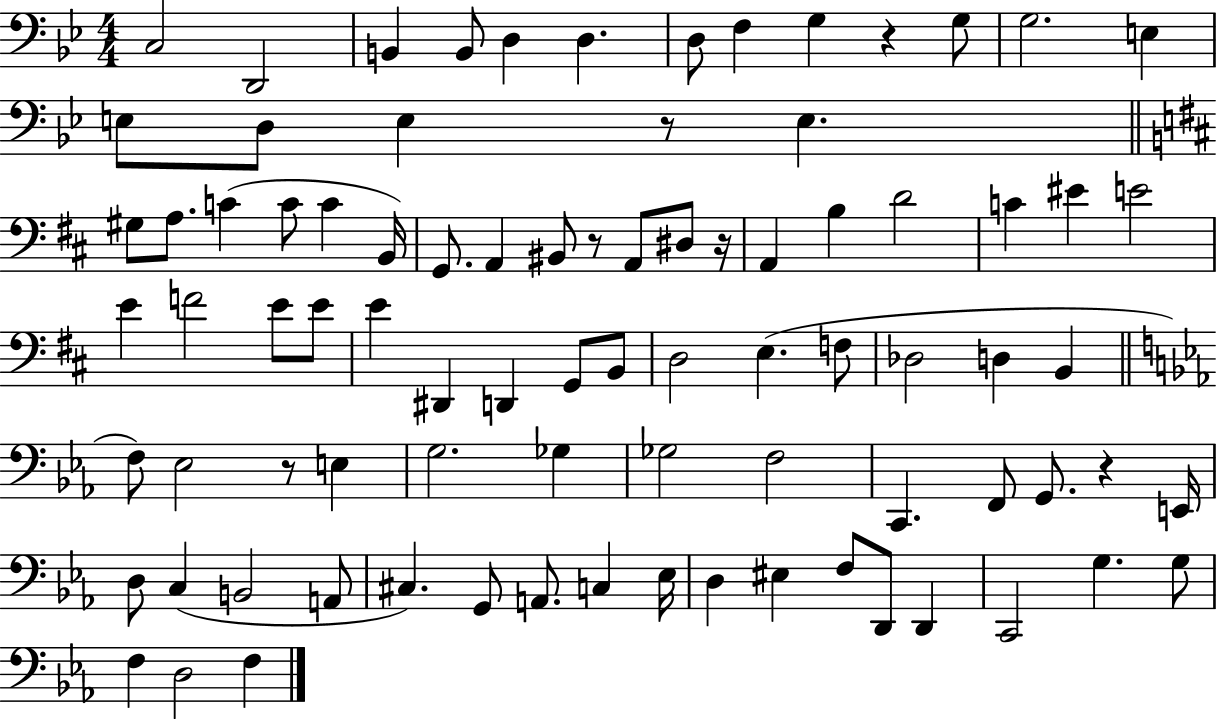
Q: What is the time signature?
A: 4/4